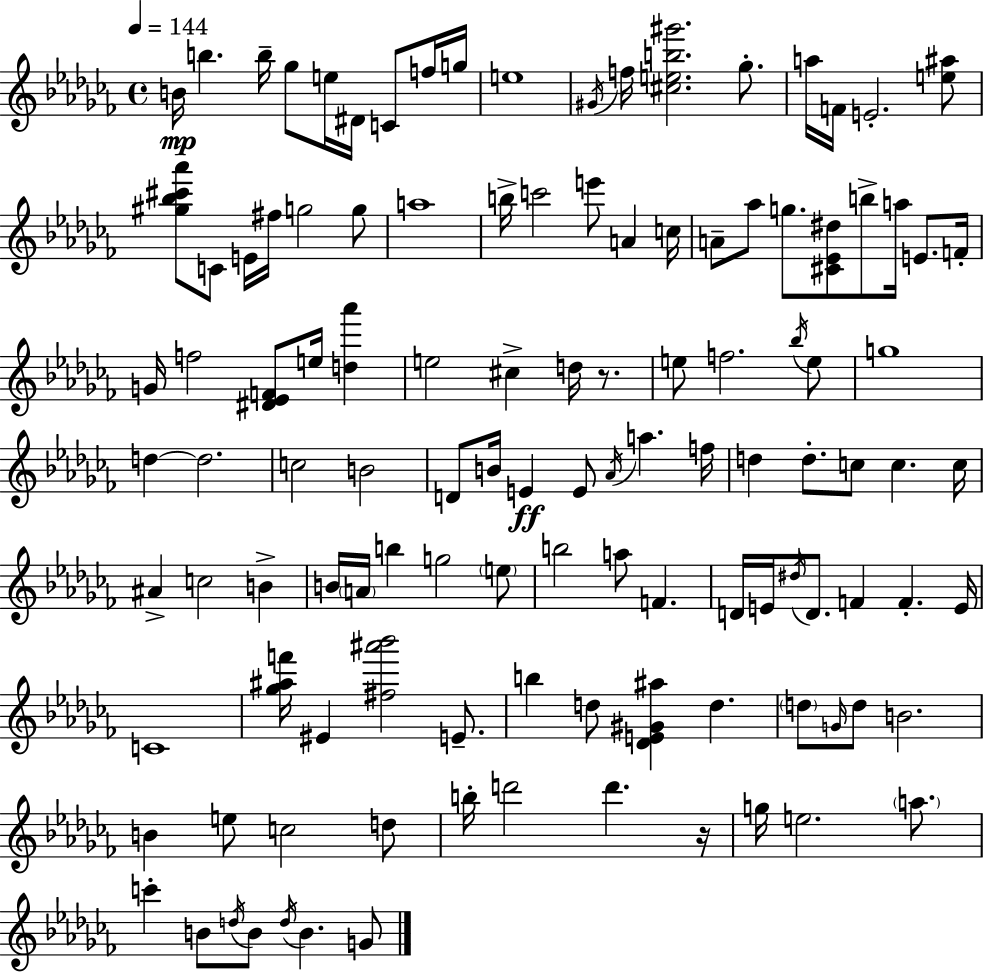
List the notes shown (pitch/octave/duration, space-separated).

B4/s B5/q. B5/s Gb5/e E5/s D#4/s C4/e F5/s G5/s E5/w {G#4/s} F5/s [C#5,E5,B5,G#6]/h. Gb5/e. A5/s F4/s E4/h. [E5,A#5]/e [G#5,Bb5,C#6,Ab6]/e C4/e E4/s F#5/s G5/h G5/e A5/w B5/s C6/h E6/e A4/q C5/s A4/e Ab5/e G5/e. [C#4,Eb4,D#5]/e B5/e A5/s E4/e. F4/s G4/s F5/h [D#4,Eb4,F4]/e E5/s [D5,Ab6]/q E5/h C#5/q D5/s R/e. E5/e F5/h. {Bb5/s} E5/e G5/w D5/q D5/h. C5/h B4/h D4/e B4/s E4/q E4/e {Ab4/s} A5/q. F5/s D5/q D5/e. C5/e C5/q. C5/s A#4/q C5/h B4/q B4/s A4/s B5/q G5/h E5/e B5/h A5/e F4/q. D4/s E4/s {D#5/s} D4/e. F4/q F4/q. E4/s C4/w [Gb5,A#5,F6]/s E#4/q [F#5,A#6,Bb6]/h E4/e. B5/q D5/e [Db4,E4,G#4,A#5]/q D5/q. D5/e {G4/s} D5/e B4/h. B4/q E5/e C5/h D5/e B5/s D6/h D6/q. R/s G5/s E5/h. A5/e. C6/q B4/e {D5/s} B4/e {D5/s} B4/q. G4/e